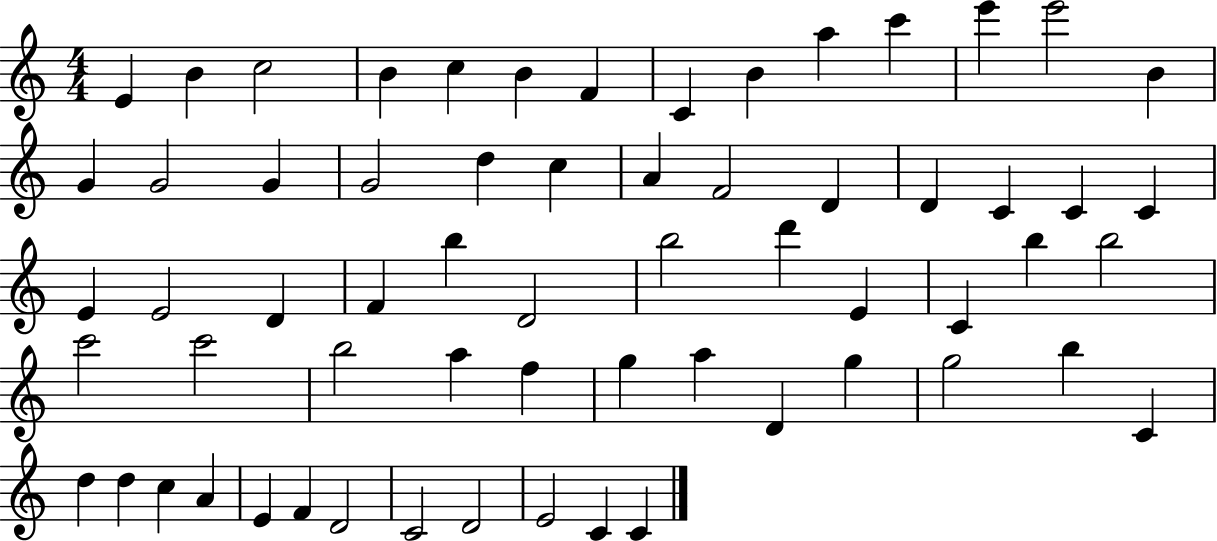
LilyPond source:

{
  \clef treble
  \numericTimeSignature
  \time 4/4
  \key c \major
  e'4 b'4 c''2 | b'4 c''4 b'4 f'4 | c'4 b'4 a''4 c'''4 | e'''4 e'''2 b'4 | \break g'4 g'2 g'4 | g'2 d''4 c''4 | a'4 f'2 d'4 | d'4 c'4 c'4 c'4 | \break e'4 e'2 d'4 | f'4 b''4 d'2 | b''2 d'''4 e'4 | c'4 b''4 b''2 | \break c'''2 c'''2 | b''2 a''4 f''4 | g''4 a''4 d'4 g''4 | g''2 b''4 c'4 | \break d''4 d''4 c''4 a'4 | e'4 f'4 d'2 | c'2 d'2 | e'2 c'4 c'4 | \break \bar "|."
}